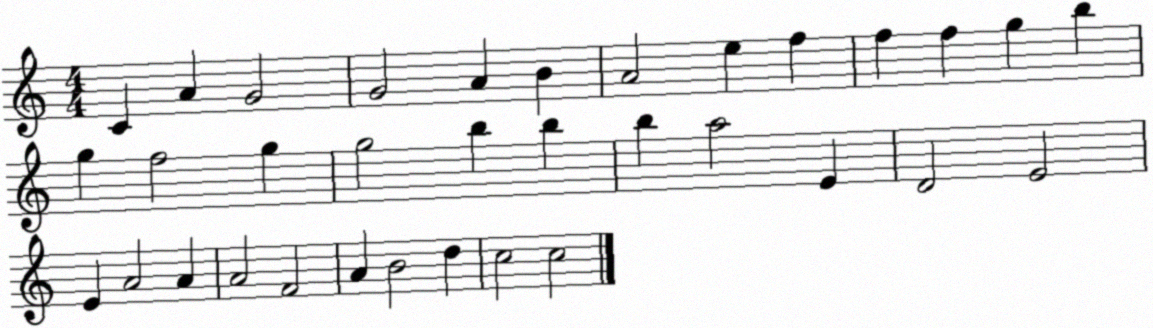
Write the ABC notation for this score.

X:1
T:
M:4/4
L:1/8
K:C
C2 A2 G4 | G4 A2 B2 | A4 e2 f2 | f2 f2 g2 b2 |
g2 f4 g2 | g4 b2 b2 | b2 a4 E2 | D4 E4 |
E2 A4 A2 | A4 F4 | A2 B4 d2 | c4 c4 |]